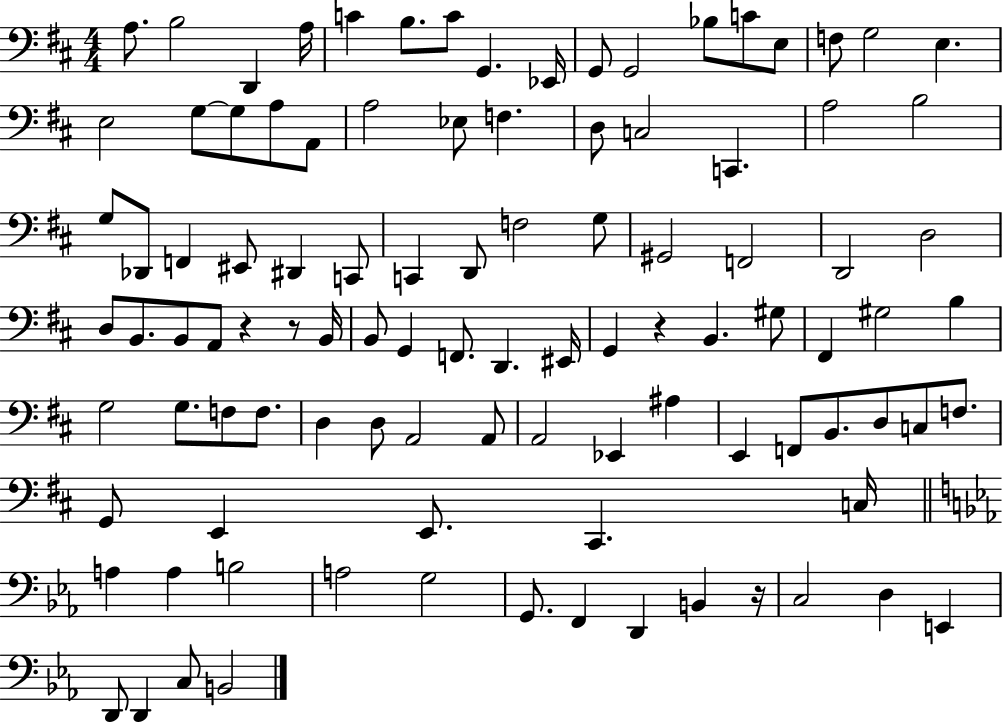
A3/e. B3/h D2/q A3/s C4/q B3/e. C4/e G2/q. Eb2/s G2/e G2/h Bb3/e C4/e E3/e F3/e G3/h E3/q. E3/h G3/e G3/e A3/e A2/e A3/h Eb3/e F3/q. D3/e C3/h C2/q. A3/h B3/h G3/e Db2/e F2/q E#2/e D#2/q C2/e C2/q D2/e F3/h G3/e G#2/h F2/h D2/h D3/h D3/e B2/e. B2/e A2/e R/q R/e B2/s B2/e G2/q F2/e. D2/q. E#2/s G2/q R/q B2/q. G#3/e F#2/q G#3/h B3/q G3/h G3/e. F3/e F3/e. D3/q D3/e A2/h A2/e A2/h Eb2/q A#3/q E2/q F2/e B2/e. D3/e C3/e F3/e. G2/e E2/q E2/e. C#2/q. C3/s A3/q A3/q B3/h A3/h G3/h G2/e. F2/q D2/q B2/q R/s C3/h D3/q E2/q D2/e D2/q C3/e B2/h